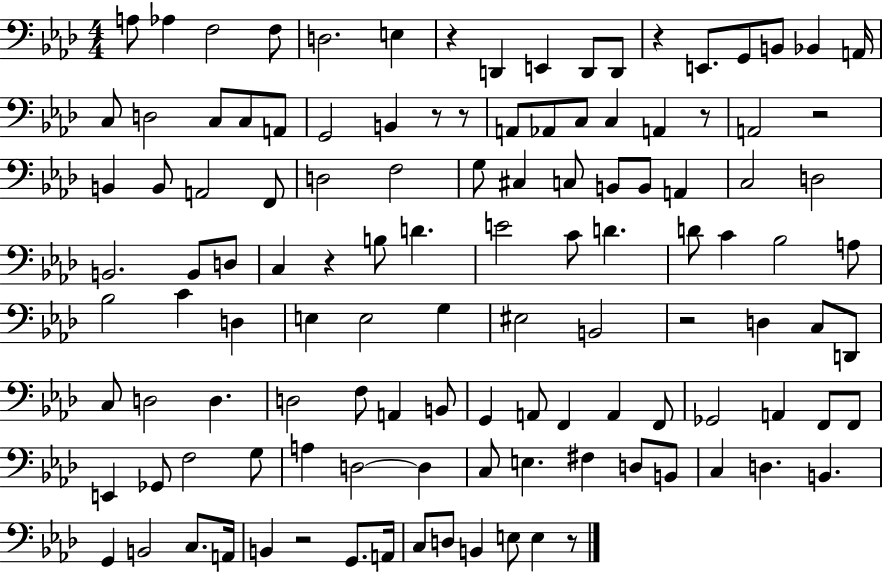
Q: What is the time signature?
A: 4/4